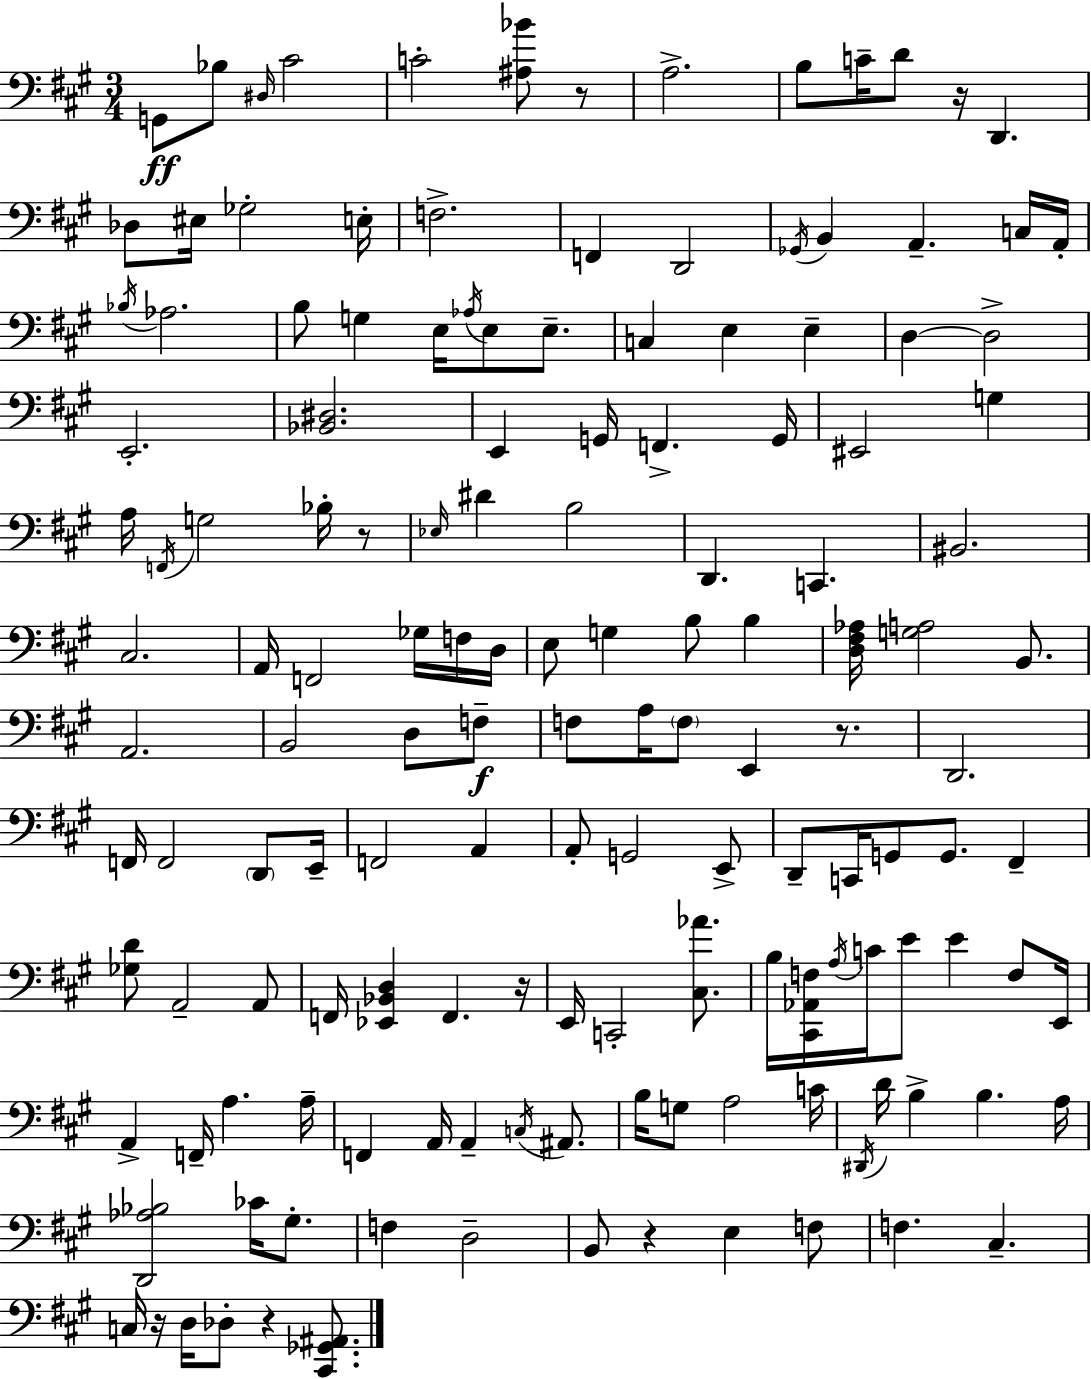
{
  \clef bass
  \numericTimeSignature
  \time 3/4
  \key a \major
  g,8\ff bes8 \grace { dis16 } cis'2 | c'2-. <ais bes'>8 r8 | a2.-> | b8 c'16-- d'8 r16 d,4. | \break des8 eis16 ges2-. e16-. | f2.-> | f,4 d,2 | \acciaccatura { ges,16 } b,4 a,4.-- c16 a,16-. | \break \acciaccatura { bes16 } aes2. | b8 g4 e16 \acciaccatura { aes16 } e8 e8.-- | c4 e4 e4-- | d4~ d2-> | \break e,2.-. | <bes, dis>2. | e,4 g,16 f,4.-> g,16 | eis,2 g4 | \break a16 \acciaccatura { f,16 } g2 bes16-. r8 | \grace { ees16 } dis'4 b2 | d,4. c,4. | bis,2. | \break cis2. | a,16 f,2 ges16 f16 d16 | e8 g4 b8 b4 | <d fis aes>16 <g a>2 b,8. | \break a,2. | b,2 d8 f8--\f | f8 a16 \parenthesize f8 e,4 r8. | d,2. | \break f,16 f,2 \parenthesize d,8 e,16-- | f,2 a,4 | a,8-. g,2 e,8-> | d,8-- c,16 g,8 g,8. fis,4-- | \break <ges d'>8 a,2-- a,8 | f,16 <ees, bes, d>4 f,4. r16 | e,16 c,2-. <cis aes'>8. | b16 <cis, aes, f>16 \acciaccatura { a16 } c'16 e'8 e'4 f8 e,16 | \break a,4-> f,16-- a4. a16-- | f,4 a,16 a,4-- \acciaccatura { c16 } ais,8. | b16 g8 a2 c'16 | \acciaccatura { dis,16 } d'16 b4-> b4. a16 | \break <d, aes bes>2 ces'16 gis8.-. | f4 d2-- | b,8 r4 e4 f8 | f4. cis4.-- | \break c16 r16 d16 des8-. r4 <cis, ges, ais,>8. | \bar "|."
}